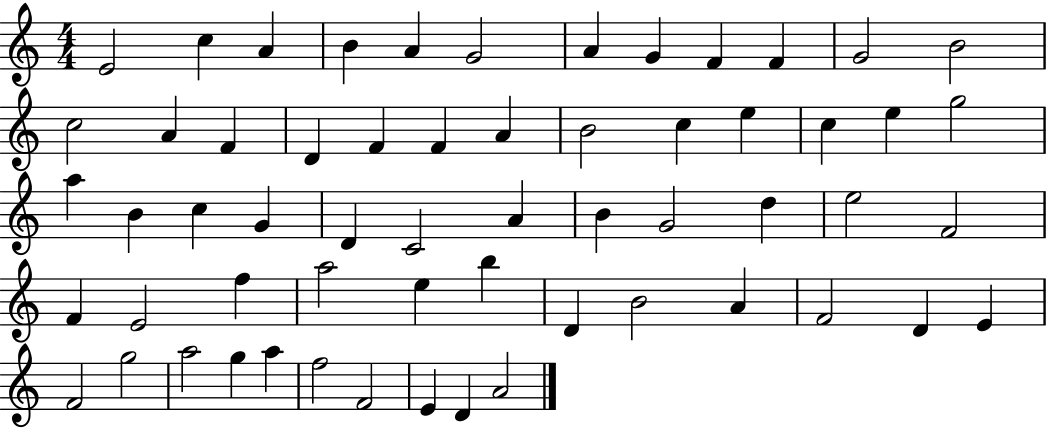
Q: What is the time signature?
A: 4/4